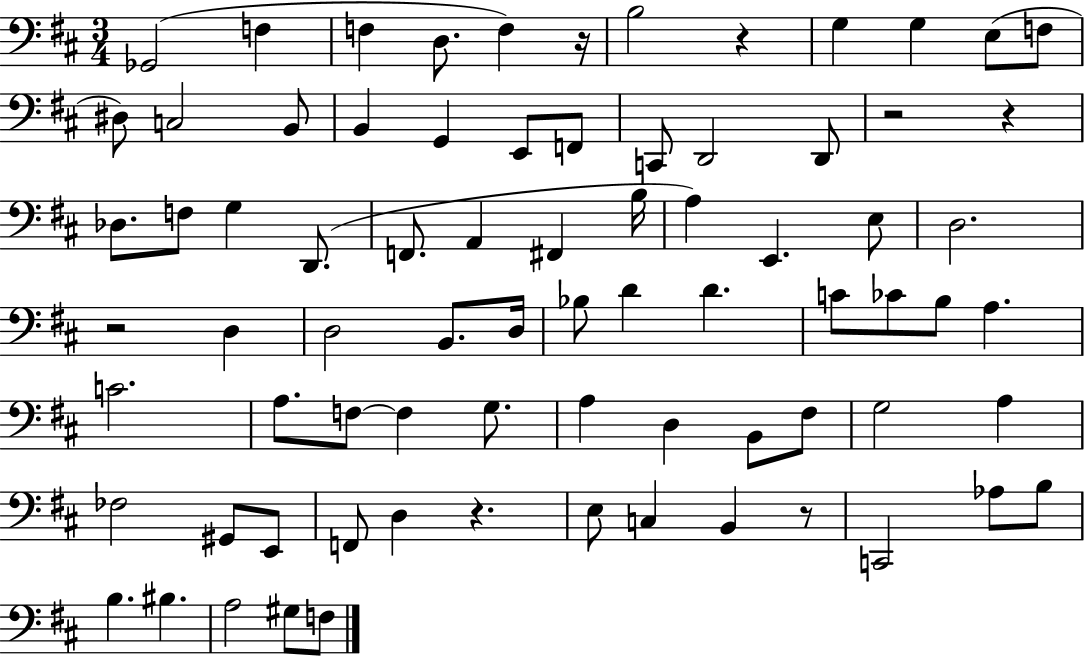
Gb2/h F3/q F3/q D3/e. F3/q R/s B3/h R/q G3/q G3/q E3/e F3/e D#3/e C3/h B2/e B2/q G2/q E2/e F2/e C2/e D2/h D2/e R/h R/q Db3/e. F3/e G3/q D2/e. F2/e. A2/q F#2/q B3/s A3/q E2/q. E3/e D3/h. R/h D3/q D3/h B2/e. D3/s Bb3/e D4/q D4/q. C4/e Cb4/e B3/e A3/q. C4/h. A3/e. F3/e F3/q G3/e. A3/q D3/q B2/e F#3/e G3/h A3/q Fb3/h G#2/e E2/e F2/e D3/q R/q. E3/e C3/q B2/q R/e C2/h Ab3/e B3/e B3/q. B#3/q. A3/h G#3/e F3/e